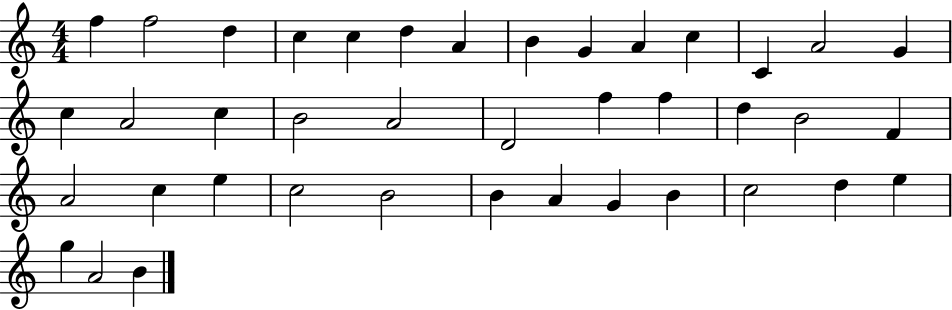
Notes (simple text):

F5/q F5/h D5/q C5/q C5/q D5/q A4/q B4/q G4/q A4/q C5/q C4/q A4/h G4/q C5/q A4/h C5/q B4/h A4/h D4/h F5/q F5/q D5/q B4/h F4/q A4/h C5/q E5/q C5/h B4/h B4/q A4/q G4/q B4/q C5/h D5/q E5/q G5/q A4/h B4/q